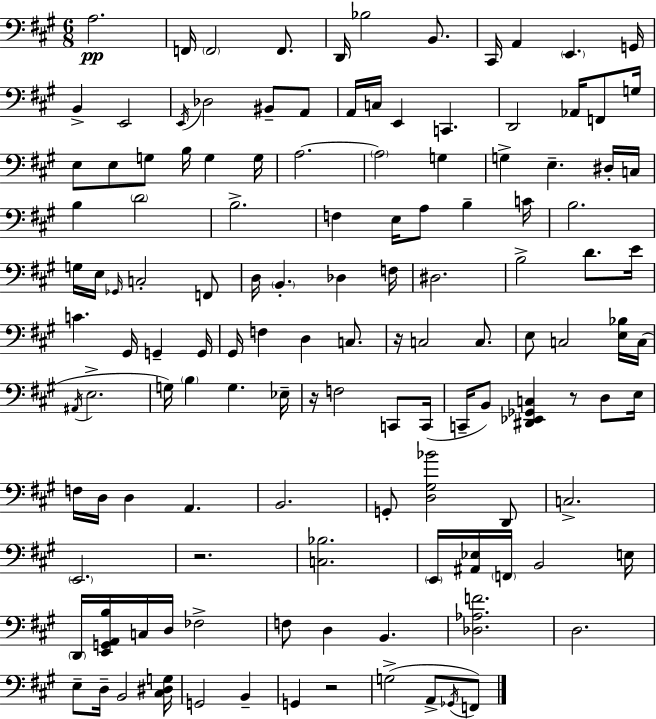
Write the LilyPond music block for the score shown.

{
  \clef bass
  \numericTimeSignature
  \time 6/8
  \key a \major
  a2.\pp | f,16 \parenthesize f,2 f,8. | d,16 bes2 b,8. | cis,16 a,4 \parenthesize e,4. g,16 | \break b,4-> e,2 | \acciaccatura { e,16 } des2 bis,8-- a,8 | a,16 c16 e,4 c,4. | d,2 aes,16 f,8 g16 | \break e8 e8 g8 b16 g4 g16 | a2.~ | \parenthesize a2 g4 | g4-> e4.-- dis16-. c16 | \break b4 \parenthesize d'2 | b2.-> | f4 e16 a8 b4-- c'16 | b2. | \break g16 e16 \grace { ges,16 } c2-. f,8 | d16 \parenthesize b,4.-. des4 f16 | dis2. | b2-> d'8. e'16 | \break c'4. gis,16 g,4-- g,16 | gis,16 f4 d4 c8. | r16 c2 c8. | e8 c2 <e bes>16 c16( | \break \acciaccatura { ais,16 } e2.-> | g16) \parenthesize b4 g4. ees16-- | r16 f2 c,8 c,16( | c,16-- b,8) <dis, ees, ges, c>4 r8 d8 e16 | \break f16 d16 d4 a,4. | b,2. | g,8-. <d gis bes'>2 d,8 | c2.-> | \break \parenthesize e,2. | r2. | <c bes>2. | \parenthesize e,16 <ais, ees>16 \parenthesize f,16 b,2 e16 | \break \parenthesize d,16 <e, g, a, b>16 c16 d16 fes2-> | f8 d4 b,4. | <des aes f'>2. | d2. | \break e8-- d16-- b,2 <cis dis g>16 | g,2 b,4-- | g,4 r2 | g2->( a,8-> \acciaccatura { ges,16 } f,8) | \break \bar "|."
}